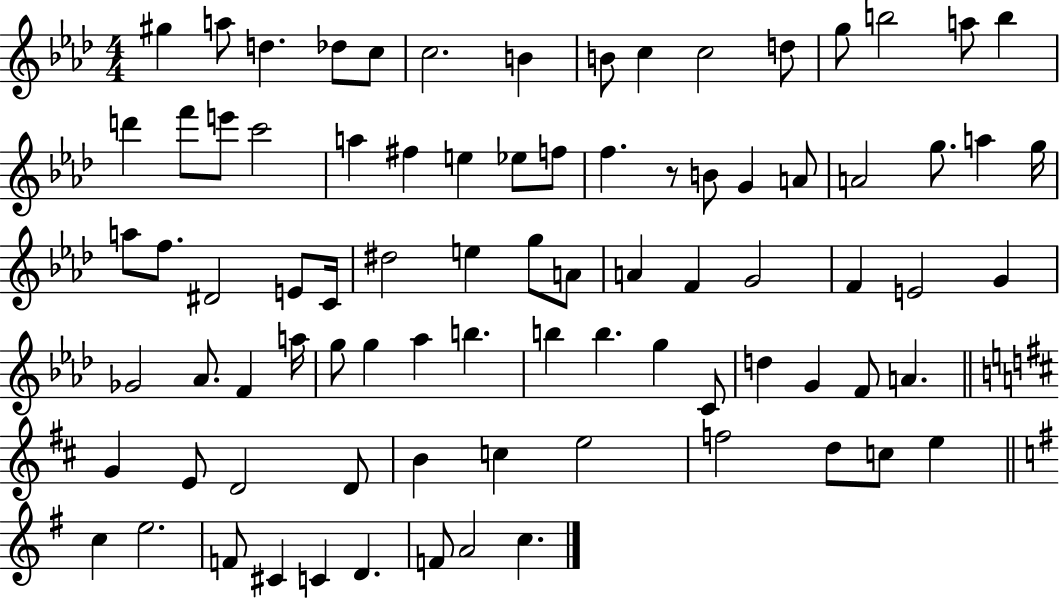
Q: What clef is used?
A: treble